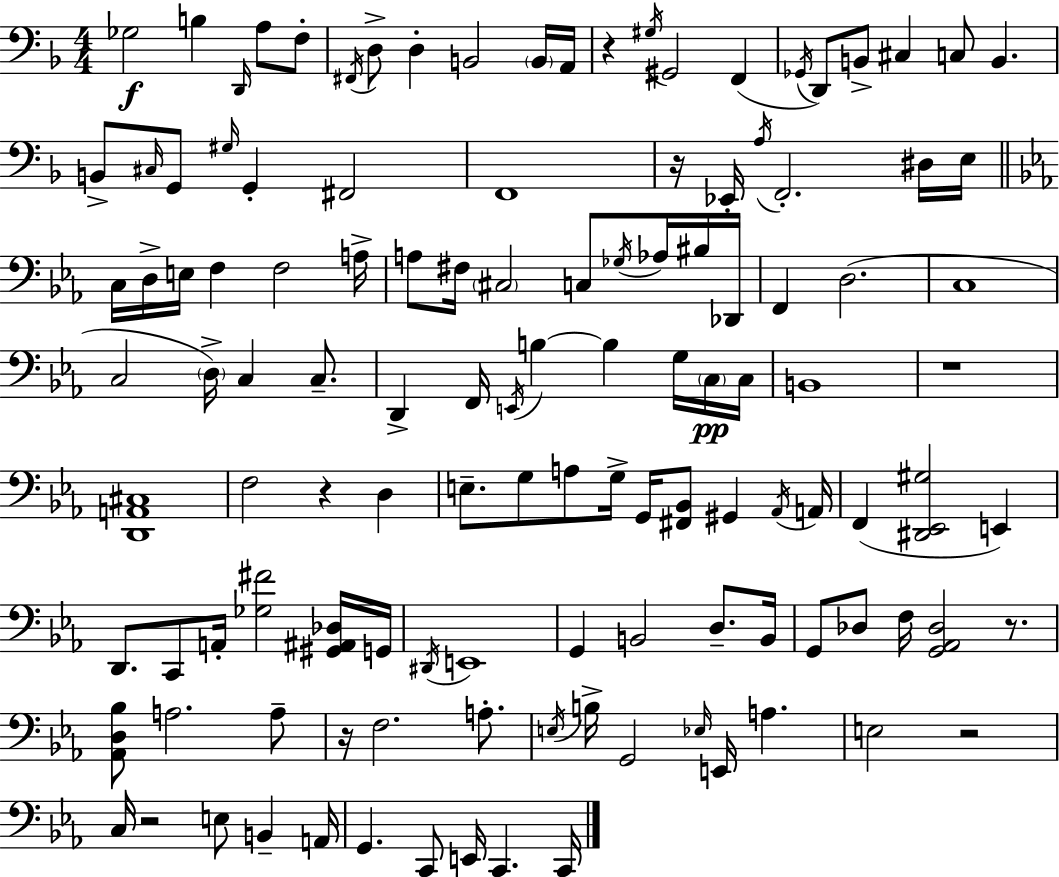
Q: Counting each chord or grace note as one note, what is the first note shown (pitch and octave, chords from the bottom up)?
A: Gb3